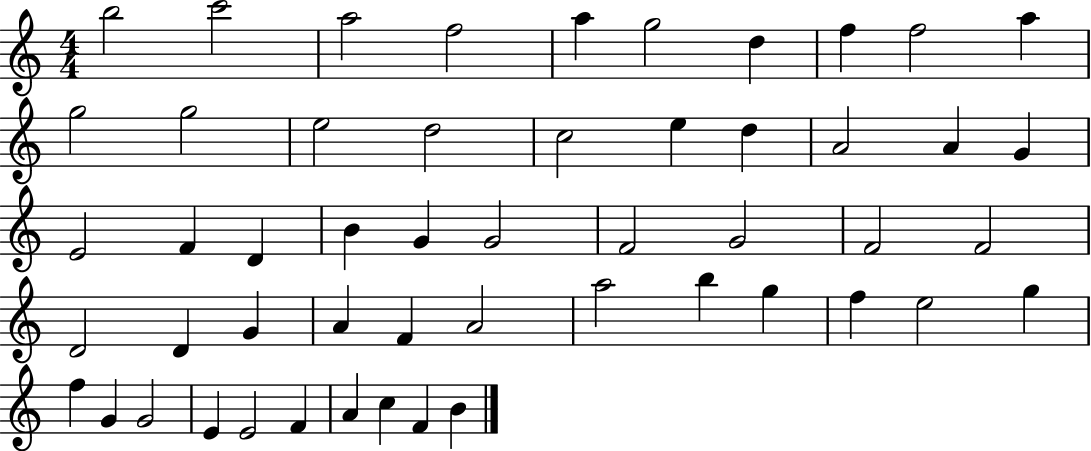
X:1
T:
M:4/4
L:1/8
K:C
b4 c'4 | a4 f4 | a2 g4 d2 | f2 f4 a2 |
g4 g4 | e4 d4 | c4 e2 d2 | A4 A2 G2 |
E4 F2 D2 | B2 G2 G4 | F4 G4 | F4 F4 |
D4 D2 G2 | A2 F2 A4 | a4 b2 g2 | f2 e4 g2 |
f2 G2 G4 | E2 E4 F2 | A2 c2 F2 B2 |]